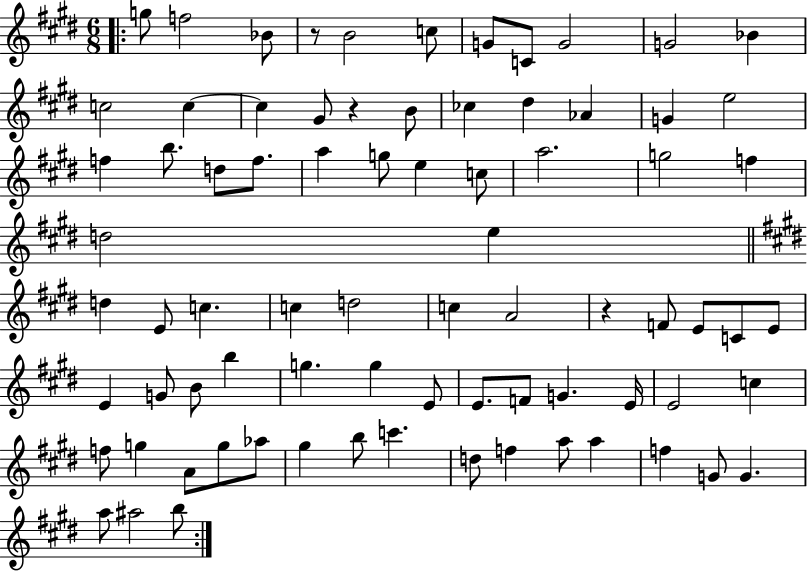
{
  \clef treble
  \numericTimeSignature
  \time 6/8
  \key e \major
  \repeat volta 2 { \bar ".|:" g''8 f''2 bes'8 | r8 b'2 c''8 | g'8 c'8 g'2 | g'2 bes'4 | \break c''2 c''4~ | c''4 gis'8 r4 b'8 | ces''4 dis''4 aes'4 | g'4 e''2 | \break f''4 b''8. d''8 f''8. | a''4 g''8 e''4 c''8 | a''2. | g''2 f''4 | \break d''2 e''4 | \bar "||" \break \key e \major d''4 e'8 c''4. | c''4 d''2 | c''4 a'2 | r4 f'8 e'8 c'8 e'8 | \break e'4 g'8 b'8 b''4 | g''4. g''4 e'8 | e'8. f'8 g'4. e'16 | e'2 c''4 | \break f''8 g''4 a'8 g''8 aes''8 | gis''4 b''8 c'''4. | d''8 f''4 a''8 a''4 | f''4 g'8 g'4. | \break a''8 ais''2 b''8 | }
}